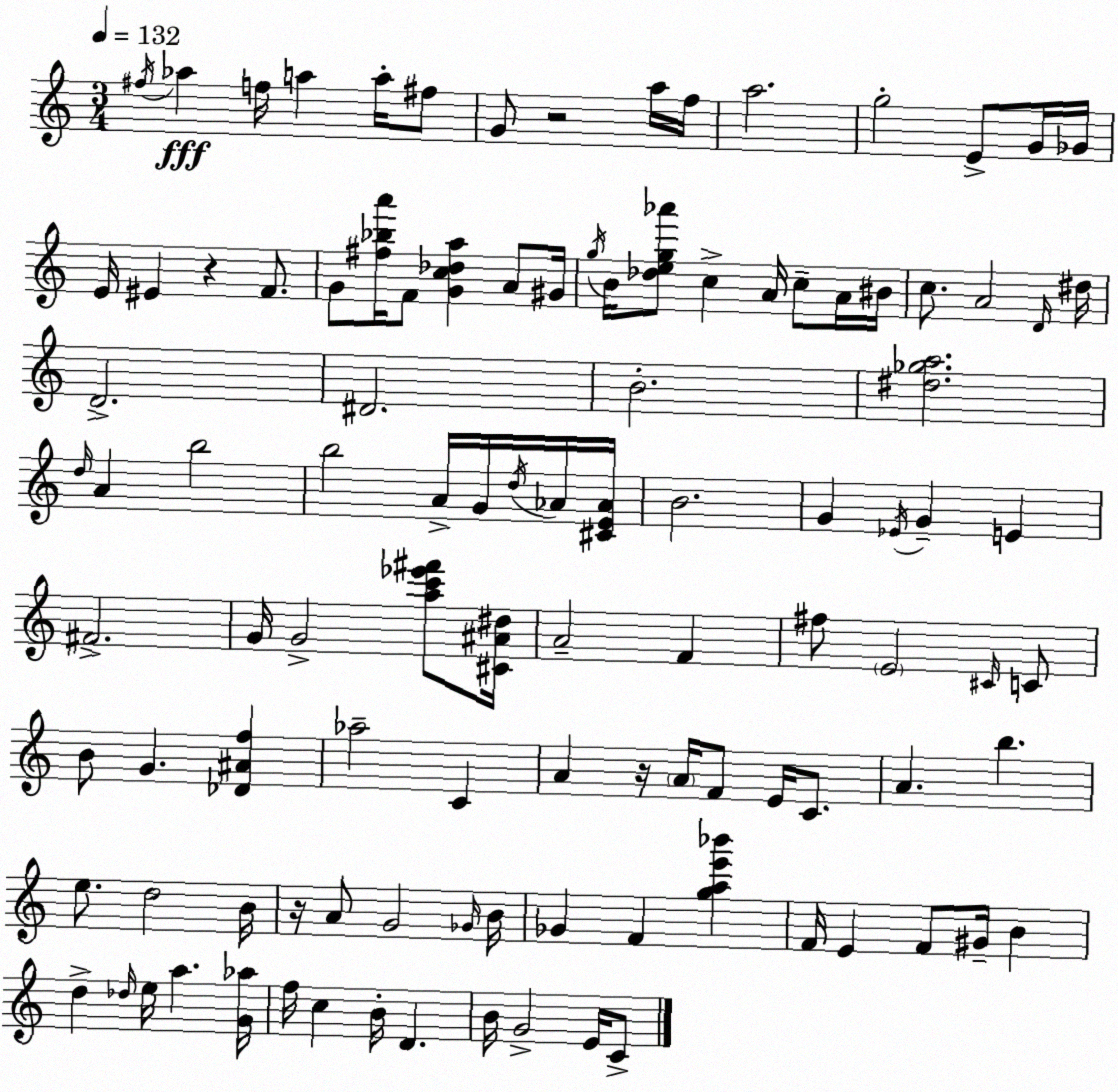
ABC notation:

X:1
T:
M:3/4
L:1/8
Q:1/4=132
K:C
{/^f/2} !fff!_a2 =f/2 =a2 .=a/2 ^f | G z4 a/2 f/2 | a6 | .g4 !accent!E G/2 _G/2 |
E/2 ^E2 z2 F3/2 | G [^f_ba']/2 =F [Gc_da]2 A ^G/2 | {/g/2} B/2 [_deg_a'] !accent!c2 =A/2 !tenuto!c =A/2 ^B/2 | c3/2 A4 {D/2} ^d/2 |
!accent!D6 | ^D6 | .B6 | [^d_ga]6 |
{d/2} A2 b4 | b4 !accent!A/2 G/2 {/d/2} _A/2 [^CE_A]/2 | B6 | G2 {/_E/2} !tenuto!G2 =E2 |
!accent!^F6 | G/2 !accent!G4 [ac'_e'^f'] [^C^A^d]/2 | !tenuto!A4 F2 | ^f E4 {^C/2} =C |
B G3 [_D^Af]2 | !tenuto!_a4 C2 | A2 z/2 A/2 F E/2 C3/2 | A3 b3 |
e3/2 d4 B/2 | z/2 A G4 {_G/2} B/2 | _G2 F2 [=gae'_b']2 | F/2 E2 F !tenuto!^G/2 B2 |
!accent!d2 {_d/2} e/2 a3 [G_a]/2 | f/2 c2 .B/2 D3 | B/2 !accent!G4 E/2 !accent!C |]